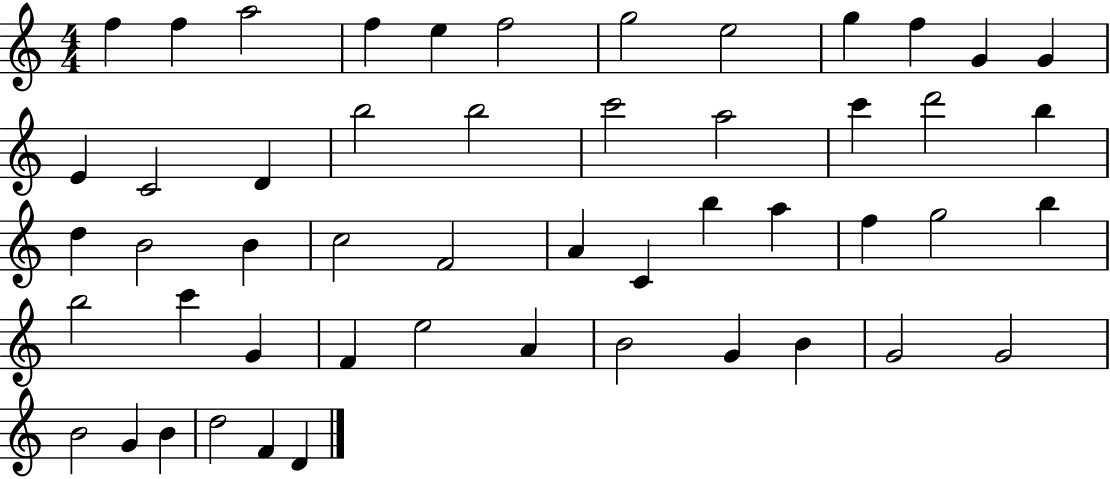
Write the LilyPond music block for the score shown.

{
  \clef treble
  \numericTimeSignature
  \time 4/4
  \key c \major
  f''4 f''4 a''2 | f''4 e''4 f''2 | g''2 e''2 | g''4 f''4 g'4 g'4 | \break e'4 c'2 d'4 | b''2 b''2 | c'''2 a''2 | c'''4 d'''2 b''4 | \break d''4 b'2 b'4 | c''2 f'2 | a'4 c'4 b''4 a''4 | f''4 g''2 b''4 | \break b''2 c'''4 g'4 | f'4 e''2 a'4 | b'2 g'4 b'4 | g'2 g'2 | \break b'2 g'4 b'4 | d''2 f'4 d'4 | \bar "|."
}